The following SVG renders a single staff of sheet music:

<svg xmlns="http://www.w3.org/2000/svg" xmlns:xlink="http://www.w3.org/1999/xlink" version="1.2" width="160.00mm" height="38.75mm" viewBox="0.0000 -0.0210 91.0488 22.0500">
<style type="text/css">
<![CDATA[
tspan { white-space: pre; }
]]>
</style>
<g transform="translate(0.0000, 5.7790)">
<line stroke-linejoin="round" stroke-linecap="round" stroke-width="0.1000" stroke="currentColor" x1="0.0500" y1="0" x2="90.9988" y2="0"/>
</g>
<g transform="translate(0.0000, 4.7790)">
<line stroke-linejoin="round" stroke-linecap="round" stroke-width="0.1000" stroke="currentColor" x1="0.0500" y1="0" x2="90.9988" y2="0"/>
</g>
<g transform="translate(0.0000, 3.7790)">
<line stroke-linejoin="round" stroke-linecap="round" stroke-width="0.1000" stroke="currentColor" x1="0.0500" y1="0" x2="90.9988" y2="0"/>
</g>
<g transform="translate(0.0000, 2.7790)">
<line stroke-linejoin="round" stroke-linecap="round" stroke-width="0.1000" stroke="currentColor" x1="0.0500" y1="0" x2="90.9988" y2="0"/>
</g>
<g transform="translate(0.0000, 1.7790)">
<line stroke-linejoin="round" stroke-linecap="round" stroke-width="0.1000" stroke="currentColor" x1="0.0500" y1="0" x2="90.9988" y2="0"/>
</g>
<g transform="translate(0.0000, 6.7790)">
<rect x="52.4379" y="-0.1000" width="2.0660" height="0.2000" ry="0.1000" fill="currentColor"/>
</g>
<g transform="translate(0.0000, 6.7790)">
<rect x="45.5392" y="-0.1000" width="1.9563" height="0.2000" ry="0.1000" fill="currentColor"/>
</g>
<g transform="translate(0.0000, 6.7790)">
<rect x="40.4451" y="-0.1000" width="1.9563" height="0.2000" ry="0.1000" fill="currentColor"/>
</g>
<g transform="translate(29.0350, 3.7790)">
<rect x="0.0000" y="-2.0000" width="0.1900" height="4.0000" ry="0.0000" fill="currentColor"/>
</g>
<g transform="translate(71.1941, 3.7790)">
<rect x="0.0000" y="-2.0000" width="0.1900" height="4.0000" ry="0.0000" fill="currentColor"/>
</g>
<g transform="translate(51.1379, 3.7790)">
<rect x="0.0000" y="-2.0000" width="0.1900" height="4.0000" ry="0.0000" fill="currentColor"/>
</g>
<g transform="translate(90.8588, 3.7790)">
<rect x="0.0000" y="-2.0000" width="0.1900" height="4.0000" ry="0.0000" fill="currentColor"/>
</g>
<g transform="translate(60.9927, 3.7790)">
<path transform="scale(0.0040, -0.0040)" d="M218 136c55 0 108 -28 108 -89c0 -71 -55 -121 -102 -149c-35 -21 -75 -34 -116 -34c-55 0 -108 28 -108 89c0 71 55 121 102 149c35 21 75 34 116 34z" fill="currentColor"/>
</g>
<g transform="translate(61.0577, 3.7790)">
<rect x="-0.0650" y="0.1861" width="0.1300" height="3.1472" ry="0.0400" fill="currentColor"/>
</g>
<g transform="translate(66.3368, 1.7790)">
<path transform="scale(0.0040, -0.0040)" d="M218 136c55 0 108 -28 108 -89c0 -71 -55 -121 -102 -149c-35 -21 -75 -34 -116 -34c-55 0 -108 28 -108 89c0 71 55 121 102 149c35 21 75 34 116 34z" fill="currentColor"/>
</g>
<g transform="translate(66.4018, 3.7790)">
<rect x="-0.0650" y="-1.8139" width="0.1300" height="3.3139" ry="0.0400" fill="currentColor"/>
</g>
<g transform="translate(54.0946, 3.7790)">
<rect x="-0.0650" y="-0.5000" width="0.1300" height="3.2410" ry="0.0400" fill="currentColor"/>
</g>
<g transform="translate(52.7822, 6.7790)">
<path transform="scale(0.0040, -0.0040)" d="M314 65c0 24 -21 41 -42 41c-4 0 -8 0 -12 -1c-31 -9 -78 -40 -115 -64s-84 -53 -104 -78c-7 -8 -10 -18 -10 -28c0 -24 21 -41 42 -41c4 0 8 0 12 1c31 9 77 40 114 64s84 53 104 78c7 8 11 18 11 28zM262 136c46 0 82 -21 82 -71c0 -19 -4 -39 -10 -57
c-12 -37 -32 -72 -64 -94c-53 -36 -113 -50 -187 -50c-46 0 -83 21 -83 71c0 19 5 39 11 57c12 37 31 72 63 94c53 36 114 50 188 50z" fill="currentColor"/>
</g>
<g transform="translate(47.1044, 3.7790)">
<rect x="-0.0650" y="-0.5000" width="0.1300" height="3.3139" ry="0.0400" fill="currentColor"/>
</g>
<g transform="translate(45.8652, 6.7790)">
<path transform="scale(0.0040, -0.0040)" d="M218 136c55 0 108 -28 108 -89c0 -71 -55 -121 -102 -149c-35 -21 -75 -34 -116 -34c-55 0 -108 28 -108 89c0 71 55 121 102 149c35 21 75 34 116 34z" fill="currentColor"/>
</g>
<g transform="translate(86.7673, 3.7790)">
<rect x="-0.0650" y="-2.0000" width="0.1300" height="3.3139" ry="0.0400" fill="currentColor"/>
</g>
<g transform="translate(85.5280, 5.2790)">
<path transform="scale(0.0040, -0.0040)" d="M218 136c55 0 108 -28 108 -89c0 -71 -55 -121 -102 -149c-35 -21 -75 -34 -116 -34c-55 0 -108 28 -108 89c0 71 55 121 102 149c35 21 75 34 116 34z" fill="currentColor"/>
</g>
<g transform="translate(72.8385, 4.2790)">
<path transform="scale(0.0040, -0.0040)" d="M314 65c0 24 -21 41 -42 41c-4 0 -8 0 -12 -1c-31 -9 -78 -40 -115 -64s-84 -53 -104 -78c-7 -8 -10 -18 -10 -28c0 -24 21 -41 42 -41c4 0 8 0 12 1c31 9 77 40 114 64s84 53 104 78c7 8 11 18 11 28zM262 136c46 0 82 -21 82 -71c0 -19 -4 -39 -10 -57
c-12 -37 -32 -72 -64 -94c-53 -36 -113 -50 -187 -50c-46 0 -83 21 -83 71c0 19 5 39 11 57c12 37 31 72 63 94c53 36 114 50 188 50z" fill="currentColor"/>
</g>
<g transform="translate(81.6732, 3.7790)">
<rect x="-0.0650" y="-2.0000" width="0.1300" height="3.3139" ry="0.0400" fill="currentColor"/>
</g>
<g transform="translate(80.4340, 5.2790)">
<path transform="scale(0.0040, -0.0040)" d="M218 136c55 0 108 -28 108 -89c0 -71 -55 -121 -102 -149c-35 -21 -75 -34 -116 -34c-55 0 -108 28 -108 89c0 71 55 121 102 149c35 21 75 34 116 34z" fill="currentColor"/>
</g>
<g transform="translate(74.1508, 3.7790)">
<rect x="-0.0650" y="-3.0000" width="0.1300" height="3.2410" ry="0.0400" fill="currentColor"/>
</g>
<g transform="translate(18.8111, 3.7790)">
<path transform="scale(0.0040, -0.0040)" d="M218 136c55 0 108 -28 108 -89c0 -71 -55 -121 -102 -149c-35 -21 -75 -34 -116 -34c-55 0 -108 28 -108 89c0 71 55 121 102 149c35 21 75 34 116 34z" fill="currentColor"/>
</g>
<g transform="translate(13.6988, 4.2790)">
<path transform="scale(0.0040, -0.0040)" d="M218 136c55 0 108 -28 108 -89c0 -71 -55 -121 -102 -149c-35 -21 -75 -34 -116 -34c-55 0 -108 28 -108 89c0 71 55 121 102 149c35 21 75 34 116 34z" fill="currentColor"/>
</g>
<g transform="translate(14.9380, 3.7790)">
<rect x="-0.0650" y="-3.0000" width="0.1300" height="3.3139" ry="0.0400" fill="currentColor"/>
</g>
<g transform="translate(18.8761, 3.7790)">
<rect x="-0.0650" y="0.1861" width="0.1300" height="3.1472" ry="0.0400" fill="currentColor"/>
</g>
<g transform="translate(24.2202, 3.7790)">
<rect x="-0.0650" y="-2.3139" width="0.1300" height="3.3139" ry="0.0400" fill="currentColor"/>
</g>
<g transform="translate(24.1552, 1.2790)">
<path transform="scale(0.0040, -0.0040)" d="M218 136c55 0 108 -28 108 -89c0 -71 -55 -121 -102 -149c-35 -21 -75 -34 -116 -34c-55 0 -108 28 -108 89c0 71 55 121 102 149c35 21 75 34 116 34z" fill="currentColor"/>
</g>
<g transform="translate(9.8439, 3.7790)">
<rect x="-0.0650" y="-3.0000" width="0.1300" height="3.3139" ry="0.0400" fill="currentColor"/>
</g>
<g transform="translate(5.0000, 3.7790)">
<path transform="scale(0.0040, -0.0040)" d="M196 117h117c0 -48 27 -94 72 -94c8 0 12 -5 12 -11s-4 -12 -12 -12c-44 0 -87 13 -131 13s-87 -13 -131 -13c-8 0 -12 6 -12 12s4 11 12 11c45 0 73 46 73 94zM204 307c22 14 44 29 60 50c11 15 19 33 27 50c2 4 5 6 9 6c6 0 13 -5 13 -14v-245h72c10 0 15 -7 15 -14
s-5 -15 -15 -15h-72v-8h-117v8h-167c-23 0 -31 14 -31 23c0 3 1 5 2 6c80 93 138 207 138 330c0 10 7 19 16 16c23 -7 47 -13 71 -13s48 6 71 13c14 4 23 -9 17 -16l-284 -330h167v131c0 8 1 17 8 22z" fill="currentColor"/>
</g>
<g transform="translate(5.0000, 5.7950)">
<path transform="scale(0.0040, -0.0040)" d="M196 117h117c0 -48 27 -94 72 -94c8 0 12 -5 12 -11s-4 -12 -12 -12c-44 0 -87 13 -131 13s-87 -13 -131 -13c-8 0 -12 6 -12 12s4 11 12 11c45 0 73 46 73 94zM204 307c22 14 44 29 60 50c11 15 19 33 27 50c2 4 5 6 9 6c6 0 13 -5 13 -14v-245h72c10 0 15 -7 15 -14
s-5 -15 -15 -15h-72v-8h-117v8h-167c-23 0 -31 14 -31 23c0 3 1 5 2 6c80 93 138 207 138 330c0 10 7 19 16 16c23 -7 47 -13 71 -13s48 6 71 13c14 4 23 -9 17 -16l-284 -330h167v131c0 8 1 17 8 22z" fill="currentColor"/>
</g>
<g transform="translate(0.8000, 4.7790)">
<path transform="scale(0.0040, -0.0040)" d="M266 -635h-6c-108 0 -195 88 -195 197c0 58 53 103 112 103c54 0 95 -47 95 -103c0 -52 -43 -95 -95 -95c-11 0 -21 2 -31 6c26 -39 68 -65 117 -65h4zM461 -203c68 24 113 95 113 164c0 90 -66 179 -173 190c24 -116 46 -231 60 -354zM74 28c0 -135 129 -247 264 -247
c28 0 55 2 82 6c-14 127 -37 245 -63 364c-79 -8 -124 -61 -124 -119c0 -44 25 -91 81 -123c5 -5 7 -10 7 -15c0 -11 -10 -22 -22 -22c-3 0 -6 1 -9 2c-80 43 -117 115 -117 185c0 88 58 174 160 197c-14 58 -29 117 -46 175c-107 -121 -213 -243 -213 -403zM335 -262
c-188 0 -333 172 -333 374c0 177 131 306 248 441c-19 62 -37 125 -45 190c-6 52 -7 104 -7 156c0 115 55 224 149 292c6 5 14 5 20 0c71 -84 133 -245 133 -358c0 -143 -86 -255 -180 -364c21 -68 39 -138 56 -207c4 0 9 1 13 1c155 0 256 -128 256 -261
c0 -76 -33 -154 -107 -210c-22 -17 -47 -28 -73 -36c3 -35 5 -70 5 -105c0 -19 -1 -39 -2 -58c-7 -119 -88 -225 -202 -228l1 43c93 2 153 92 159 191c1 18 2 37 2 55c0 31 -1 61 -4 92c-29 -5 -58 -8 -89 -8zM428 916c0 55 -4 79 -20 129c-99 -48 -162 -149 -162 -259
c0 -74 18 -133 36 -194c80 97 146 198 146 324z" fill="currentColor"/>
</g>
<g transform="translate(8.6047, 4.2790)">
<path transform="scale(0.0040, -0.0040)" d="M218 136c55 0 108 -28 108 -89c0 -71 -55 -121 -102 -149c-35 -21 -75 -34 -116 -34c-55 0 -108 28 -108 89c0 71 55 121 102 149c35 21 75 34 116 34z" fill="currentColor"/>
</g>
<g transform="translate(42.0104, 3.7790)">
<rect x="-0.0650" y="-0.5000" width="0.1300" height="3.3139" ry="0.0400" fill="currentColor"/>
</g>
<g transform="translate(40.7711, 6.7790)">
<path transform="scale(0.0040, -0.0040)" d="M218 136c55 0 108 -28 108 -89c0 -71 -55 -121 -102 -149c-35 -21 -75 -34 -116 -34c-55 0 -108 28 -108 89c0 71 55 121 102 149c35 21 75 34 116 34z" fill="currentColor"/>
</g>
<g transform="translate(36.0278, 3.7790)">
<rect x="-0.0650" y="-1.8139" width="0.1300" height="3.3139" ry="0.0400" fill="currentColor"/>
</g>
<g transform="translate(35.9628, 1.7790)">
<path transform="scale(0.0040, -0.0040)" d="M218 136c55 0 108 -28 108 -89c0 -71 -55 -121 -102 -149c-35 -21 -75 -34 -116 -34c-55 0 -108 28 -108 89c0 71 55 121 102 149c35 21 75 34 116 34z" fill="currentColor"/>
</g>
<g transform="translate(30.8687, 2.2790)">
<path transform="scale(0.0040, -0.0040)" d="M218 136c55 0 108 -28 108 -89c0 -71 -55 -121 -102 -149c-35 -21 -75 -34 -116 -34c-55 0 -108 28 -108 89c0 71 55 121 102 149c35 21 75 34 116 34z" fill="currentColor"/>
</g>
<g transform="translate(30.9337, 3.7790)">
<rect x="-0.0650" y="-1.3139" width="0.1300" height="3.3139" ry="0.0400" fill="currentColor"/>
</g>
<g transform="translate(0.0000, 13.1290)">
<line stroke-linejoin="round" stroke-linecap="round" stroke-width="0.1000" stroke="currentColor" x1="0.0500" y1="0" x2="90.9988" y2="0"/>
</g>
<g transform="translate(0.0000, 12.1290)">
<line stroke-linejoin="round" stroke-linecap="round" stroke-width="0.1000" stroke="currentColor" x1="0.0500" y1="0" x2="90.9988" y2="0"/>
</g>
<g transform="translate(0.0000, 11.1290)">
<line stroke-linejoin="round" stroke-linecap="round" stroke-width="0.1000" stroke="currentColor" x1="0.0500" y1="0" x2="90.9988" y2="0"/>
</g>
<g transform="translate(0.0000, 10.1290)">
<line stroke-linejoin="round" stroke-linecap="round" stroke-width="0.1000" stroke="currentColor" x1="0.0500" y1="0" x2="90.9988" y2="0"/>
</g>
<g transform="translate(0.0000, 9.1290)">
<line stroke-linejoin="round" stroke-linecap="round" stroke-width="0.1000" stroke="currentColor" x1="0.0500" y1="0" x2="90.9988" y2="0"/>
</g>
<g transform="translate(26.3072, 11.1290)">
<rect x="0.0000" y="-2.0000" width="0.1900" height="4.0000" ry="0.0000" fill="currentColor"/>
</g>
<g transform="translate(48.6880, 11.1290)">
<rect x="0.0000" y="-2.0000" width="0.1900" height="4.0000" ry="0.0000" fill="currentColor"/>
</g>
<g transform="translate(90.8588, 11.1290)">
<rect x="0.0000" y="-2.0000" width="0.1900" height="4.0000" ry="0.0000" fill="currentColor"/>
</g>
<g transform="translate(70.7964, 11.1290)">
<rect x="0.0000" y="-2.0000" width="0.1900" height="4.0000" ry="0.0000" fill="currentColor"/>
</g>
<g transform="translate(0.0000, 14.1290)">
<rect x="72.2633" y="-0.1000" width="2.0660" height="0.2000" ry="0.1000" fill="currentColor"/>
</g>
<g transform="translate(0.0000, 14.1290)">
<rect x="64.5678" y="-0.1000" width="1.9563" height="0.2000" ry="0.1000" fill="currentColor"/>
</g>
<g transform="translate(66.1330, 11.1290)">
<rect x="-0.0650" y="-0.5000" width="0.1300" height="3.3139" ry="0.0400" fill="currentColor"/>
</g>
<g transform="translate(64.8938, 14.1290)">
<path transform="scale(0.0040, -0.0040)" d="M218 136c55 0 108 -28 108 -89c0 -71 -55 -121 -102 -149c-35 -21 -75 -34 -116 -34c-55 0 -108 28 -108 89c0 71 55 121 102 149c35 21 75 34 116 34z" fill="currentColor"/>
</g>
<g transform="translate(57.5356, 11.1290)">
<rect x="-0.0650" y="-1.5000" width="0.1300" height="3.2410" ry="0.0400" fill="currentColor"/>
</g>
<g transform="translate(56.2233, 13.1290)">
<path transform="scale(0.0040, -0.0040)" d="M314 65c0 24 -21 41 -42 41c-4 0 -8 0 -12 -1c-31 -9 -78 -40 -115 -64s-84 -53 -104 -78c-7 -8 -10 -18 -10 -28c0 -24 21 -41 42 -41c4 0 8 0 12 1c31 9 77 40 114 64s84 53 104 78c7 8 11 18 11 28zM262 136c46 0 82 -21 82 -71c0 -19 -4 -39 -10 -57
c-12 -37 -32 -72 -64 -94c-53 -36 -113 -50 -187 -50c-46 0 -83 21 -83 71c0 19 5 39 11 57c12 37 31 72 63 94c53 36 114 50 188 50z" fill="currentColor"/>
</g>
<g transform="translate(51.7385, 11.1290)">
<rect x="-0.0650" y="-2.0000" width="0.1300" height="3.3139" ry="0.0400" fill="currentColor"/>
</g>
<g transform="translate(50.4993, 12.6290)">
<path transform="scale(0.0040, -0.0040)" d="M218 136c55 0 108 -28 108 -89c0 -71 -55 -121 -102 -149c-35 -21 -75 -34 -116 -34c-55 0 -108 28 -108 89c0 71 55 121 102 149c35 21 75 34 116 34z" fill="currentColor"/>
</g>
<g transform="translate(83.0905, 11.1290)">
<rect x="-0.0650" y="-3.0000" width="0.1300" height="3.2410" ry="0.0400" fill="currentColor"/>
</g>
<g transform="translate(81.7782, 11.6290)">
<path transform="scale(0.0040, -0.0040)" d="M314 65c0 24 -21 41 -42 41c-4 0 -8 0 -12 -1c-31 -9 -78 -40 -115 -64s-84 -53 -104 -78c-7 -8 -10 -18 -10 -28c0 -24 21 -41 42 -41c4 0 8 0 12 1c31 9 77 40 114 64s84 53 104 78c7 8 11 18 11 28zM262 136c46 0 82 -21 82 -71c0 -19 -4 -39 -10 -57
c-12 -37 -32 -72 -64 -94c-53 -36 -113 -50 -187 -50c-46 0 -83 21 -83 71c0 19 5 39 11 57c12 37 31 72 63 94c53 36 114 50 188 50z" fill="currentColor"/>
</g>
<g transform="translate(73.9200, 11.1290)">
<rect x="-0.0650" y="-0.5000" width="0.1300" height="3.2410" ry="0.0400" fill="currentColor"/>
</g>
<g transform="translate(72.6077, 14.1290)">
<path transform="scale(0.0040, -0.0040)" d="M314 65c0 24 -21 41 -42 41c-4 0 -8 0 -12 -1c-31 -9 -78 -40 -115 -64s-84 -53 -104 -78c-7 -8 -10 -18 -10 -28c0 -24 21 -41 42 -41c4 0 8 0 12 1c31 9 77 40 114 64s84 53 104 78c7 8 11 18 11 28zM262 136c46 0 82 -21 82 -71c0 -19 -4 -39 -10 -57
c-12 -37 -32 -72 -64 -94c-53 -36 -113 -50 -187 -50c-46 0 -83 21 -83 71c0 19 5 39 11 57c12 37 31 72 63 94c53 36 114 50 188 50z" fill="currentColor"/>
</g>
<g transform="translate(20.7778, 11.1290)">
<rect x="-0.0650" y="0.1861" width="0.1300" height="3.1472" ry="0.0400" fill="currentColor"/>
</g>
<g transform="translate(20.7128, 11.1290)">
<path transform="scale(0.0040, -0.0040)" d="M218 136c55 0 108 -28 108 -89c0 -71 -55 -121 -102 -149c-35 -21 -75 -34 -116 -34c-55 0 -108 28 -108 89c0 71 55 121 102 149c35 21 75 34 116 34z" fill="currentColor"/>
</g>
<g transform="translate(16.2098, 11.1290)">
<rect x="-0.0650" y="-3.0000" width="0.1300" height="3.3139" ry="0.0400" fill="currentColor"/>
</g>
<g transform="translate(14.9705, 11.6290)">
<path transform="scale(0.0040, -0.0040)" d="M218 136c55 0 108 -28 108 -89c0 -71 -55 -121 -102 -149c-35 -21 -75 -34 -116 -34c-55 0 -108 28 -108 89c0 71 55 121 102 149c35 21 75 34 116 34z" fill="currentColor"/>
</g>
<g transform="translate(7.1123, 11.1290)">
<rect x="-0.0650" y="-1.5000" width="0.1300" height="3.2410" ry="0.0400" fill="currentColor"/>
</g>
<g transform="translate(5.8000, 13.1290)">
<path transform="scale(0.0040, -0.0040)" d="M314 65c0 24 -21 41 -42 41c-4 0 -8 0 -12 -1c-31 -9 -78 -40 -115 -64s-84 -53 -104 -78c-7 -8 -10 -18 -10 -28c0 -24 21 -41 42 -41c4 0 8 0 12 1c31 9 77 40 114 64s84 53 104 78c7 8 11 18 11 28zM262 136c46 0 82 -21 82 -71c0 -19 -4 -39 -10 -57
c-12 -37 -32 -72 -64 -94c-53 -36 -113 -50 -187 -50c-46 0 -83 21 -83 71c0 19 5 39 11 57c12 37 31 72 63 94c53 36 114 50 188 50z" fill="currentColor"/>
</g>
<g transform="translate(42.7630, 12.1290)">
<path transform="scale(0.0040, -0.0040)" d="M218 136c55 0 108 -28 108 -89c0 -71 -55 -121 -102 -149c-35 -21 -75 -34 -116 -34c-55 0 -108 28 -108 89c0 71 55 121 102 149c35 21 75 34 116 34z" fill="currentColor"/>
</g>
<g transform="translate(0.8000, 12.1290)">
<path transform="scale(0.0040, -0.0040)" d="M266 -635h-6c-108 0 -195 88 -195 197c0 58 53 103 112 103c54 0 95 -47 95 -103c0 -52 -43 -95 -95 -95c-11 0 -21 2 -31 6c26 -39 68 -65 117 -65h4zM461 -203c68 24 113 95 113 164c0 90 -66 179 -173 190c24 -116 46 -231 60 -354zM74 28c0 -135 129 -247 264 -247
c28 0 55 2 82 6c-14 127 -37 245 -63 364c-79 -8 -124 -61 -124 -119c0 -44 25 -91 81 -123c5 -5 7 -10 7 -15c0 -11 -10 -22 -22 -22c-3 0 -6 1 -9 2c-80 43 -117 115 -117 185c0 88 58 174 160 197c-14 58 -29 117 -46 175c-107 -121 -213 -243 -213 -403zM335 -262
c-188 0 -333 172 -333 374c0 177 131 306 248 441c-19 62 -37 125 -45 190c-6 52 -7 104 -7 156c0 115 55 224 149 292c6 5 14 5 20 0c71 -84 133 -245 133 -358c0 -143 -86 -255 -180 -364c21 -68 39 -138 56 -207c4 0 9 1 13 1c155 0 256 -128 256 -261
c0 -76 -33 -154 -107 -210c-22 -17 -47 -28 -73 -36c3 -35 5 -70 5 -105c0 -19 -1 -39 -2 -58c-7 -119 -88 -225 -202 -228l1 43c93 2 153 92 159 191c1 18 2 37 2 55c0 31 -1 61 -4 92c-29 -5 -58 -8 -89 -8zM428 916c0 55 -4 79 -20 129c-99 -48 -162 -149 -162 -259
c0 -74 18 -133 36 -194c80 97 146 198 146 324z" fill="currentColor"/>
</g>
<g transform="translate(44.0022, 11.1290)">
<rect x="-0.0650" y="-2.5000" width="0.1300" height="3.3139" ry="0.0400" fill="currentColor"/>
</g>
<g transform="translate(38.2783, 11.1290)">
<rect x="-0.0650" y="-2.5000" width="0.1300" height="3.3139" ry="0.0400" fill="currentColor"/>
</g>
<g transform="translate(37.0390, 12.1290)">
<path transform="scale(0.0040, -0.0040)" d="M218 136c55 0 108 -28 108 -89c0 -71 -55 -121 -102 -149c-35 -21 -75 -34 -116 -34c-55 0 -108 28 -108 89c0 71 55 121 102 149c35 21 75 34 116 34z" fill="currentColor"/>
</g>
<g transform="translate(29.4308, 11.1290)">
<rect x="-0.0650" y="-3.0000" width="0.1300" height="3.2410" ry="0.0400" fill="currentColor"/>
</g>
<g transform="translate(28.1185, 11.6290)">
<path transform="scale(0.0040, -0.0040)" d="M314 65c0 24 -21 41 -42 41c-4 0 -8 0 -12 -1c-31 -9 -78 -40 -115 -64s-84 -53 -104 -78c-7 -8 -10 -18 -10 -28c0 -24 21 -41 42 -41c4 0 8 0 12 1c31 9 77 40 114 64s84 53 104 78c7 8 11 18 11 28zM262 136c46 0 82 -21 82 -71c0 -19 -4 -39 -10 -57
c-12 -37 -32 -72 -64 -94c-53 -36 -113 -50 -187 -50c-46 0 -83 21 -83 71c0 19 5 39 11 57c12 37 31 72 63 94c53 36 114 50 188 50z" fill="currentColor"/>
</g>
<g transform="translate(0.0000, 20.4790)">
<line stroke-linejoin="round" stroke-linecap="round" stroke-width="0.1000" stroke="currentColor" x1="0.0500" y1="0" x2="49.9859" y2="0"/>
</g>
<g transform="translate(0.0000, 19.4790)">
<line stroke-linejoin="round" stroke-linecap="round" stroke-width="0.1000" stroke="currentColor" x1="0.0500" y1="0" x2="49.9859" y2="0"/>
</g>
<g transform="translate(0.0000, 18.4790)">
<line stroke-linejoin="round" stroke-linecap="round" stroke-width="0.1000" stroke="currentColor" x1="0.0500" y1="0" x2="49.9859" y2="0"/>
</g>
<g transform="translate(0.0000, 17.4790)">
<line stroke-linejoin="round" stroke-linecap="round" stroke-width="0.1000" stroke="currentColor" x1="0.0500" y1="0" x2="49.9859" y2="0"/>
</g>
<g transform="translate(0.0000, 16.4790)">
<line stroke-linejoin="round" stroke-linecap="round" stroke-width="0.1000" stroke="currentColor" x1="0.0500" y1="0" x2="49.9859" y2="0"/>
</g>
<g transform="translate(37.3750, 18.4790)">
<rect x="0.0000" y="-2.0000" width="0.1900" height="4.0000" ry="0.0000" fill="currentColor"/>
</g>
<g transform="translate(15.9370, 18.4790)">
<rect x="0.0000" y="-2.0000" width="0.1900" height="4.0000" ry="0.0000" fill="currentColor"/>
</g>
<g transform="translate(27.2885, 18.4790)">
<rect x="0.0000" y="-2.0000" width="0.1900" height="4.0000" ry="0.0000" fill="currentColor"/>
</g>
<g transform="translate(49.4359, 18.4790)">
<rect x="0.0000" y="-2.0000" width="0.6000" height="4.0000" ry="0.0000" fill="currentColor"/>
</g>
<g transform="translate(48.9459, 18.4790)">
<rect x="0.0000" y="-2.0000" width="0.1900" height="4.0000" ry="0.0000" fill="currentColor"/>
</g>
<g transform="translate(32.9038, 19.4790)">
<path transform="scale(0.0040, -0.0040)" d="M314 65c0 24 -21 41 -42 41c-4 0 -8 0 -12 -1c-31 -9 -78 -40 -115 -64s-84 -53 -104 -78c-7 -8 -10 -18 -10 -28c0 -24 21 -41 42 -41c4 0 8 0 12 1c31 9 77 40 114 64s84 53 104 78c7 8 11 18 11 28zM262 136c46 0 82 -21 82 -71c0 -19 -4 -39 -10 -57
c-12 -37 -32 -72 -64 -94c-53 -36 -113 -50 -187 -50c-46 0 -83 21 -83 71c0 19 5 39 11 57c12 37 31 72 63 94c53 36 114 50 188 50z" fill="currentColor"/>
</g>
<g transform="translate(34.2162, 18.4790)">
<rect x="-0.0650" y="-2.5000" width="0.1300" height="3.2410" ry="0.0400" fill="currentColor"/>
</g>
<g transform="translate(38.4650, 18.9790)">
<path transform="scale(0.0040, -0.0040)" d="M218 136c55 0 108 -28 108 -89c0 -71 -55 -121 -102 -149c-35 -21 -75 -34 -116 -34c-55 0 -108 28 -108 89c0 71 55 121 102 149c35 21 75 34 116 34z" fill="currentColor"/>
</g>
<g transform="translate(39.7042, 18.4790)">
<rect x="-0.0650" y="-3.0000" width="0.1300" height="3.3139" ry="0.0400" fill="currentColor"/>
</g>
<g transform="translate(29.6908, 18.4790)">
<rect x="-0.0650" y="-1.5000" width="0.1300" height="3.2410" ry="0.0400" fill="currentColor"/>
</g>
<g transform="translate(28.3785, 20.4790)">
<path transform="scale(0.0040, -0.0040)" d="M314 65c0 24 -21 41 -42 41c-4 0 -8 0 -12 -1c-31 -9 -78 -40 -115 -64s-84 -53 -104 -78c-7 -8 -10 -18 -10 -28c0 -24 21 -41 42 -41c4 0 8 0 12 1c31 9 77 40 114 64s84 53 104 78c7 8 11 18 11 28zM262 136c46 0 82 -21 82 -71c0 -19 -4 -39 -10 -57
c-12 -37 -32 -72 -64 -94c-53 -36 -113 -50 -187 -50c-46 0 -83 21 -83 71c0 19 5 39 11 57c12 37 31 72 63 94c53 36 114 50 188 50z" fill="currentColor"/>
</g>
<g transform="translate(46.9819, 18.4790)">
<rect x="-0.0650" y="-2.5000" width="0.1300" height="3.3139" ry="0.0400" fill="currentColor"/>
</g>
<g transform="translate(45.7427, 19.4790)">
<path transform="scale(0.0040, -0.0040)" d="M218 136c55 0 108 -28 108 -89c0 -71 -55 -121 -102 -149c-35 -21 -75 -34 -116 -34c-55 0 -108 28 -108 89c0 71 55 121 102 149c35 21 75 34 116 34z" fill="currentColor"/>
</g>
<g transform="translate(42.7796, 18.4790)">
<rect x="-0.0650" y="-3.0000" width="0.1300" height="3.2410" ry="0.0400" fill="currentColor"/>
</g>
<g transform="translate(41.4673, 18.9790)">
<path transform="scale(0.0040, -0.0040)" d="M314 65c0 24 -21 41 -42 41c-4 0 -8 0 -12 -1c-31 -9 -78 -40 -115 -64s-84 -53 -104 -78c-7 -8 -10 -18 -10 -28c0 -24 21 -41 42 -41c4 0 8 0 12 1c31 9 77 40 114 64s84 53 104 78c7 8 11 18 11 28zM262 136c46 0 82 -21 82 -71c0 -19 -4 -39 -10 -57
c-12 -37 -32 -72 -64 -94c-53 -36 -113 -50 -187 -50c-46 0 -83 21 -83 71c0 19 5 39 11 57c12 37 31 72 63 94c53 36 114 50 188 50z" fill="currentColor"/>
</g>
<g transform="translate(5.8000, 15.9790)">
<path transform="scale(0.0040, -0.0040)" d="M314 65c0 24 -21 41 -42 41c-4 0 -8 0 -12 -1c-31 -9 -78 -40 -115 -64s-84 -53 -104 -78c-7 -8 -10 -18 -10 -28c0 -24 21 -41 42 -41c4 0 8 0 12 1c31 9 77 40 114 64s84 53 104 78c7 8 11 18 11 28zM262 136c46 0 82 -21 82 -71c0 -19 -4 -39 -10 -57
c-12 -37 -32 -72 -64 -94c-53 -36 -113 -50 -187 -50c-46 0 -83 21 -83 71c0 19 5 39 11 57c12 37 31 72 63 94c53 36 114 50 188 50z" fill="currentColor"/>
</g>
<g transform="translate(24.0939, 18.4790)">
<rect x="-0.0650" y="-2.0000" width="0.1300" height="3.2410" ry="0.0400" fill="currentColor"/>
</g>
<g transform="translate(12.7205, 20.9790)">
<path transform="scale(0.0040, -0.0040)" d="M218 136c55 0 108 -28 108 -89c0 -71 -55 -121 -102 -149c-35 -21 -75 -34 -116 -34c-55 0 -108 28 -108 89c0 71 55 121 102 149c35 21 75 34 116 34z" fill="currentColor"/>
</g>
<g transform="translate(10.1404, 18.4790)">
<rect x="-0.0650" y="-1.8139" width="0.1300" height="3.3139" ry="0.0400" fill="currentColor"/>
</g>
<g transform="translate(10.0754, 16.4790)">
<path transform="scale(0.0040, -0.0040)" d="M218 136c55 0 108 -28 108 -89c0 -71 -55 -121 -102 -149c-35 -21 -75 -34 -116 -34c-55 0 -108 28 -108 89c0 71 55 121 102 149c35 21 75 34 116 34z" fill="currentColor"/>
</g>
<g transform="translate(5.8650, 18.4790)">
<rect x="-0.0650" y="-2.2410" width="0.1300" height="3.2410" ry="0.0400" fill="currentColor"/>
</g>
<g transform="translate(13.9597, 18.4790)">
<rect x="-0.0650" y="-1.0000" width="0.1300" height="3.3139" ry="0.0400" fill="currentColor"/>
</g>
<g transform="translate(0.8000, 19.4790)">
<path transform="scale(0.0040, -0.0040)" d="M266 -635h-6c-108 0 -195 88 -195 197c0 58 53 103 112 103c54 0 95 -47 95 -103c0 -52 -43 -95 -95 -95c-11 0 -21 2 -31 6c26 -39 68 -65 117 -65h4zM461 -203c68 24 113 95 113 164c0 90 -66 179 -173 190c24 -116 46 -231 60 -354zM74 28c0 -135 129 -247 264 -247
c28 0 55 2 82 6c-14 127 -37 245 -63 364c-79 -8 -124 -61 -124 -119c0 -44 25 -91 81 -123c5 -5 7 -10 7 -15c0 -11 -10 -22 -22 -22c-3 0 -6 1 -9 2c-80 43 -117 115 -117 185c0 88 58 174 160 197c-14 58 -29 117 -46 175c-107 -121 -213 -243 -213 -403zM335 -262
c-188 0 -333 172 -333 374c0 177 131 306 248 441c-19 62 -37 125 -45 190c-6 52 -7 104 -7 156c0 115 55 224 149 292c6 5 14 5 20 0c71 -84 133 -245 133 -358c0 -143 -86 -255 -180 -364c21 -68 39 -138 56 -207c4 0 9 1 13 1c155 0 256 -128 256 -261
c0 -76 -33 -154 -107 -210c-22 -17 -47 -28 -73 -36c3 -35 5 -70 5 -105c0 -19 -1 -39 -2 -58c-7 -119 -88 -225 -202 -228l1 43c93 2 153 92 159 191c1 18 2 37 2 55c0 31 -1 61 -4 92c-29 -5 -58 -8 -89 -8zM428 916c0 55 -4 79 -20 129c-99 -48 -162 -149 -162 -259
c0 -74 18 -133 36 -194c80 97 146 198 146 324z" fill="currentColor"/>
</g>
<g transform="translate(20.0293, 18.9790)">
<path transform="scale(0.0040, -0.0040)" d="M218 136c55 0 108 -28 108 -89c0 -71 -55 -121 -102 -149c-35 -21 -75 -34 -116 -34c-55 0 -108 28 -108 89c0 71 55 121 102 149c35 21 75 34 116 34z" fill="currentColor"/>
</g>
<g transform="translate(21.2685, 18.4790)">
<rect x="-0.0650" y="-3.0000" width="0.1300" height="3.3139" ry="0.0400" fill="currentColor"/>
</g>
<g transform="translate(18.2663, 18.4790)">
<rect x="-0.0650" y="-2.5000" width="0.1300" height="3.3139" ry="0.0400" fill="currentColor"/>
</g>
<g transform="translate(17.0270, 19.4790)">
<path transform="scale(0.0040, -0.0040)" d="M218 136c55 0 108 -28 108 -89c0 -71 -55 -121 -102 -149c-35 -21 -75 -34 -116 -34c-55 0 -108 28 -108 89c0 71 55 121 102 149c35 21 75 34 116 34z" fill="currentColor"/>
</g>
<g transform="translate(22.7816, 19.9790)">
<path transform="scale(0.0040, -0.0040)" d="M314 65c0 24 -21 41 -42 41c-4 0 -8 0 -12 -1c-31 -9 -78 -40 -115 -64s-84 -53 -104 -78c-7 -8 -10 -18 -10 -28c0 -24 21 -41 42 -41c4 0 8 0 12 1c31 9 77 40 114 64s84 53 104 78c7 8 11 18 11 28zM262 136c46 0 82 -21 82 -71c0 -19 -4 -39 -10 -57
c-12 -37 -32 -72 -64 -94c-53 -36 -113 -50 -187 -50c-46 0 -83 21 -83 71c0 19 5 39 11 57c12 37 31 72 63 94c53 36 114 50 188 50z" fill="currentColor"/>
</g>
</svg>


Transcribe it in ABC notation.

X:1
T:
M:4/4
L:1/8
K:C
A2 A2 B2 g2 | e2 f2 C2 C2 | C4 B2 f2 | A4 F2 F2 |
E4 A2 B2 | A4 G2 G2 | F2 E4 C2 | C4 A4 |
g4 f2 D2 | G2 A2 F4 | E4 G4 | A2 A4 G2 |]